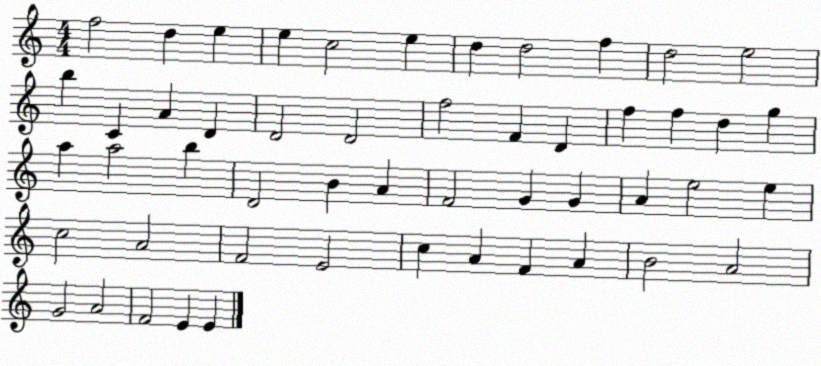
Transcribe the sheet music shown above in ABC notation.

X:1
T:
M:4/4
L:1/8
K:C
f4 d2 e2 | e2 c4 e2 | d2 d4 f2 | d4 e4 |
b2 C2 A2 D2 | D4 D4 | f4 F2 D2 | f2 f2 d2 g2 |
a2 a4 b2 | D4 B2 A2 | F4 G2 G2 | A2 e4 e2 |
c4 A4 | F4 E4 | c2 A2 F2 A2 | B4 A4 |
G4 A4 | F4 E2 E2 |]